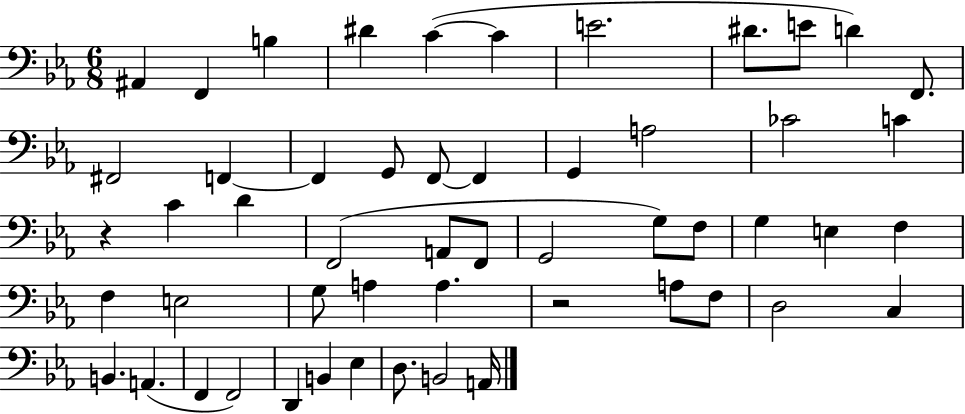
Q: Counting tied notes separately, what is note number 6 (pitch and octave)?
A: C4